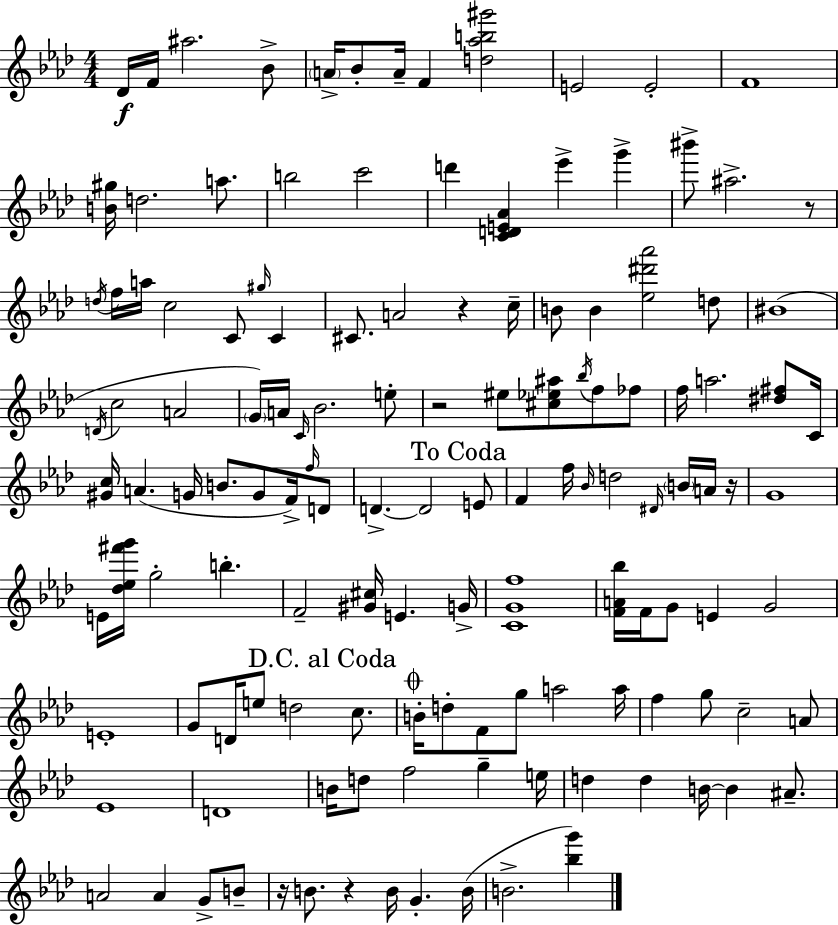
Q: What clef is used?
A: treble